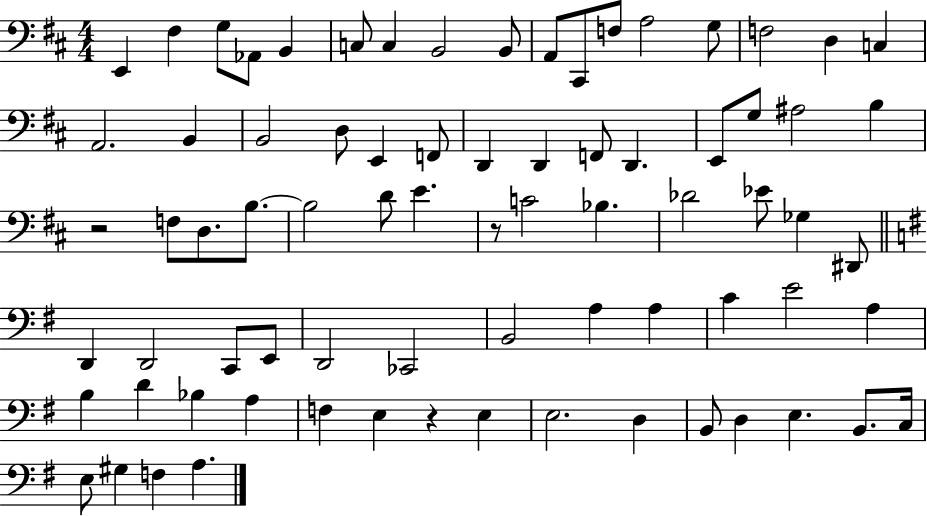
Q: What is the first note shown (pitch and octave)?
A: E2